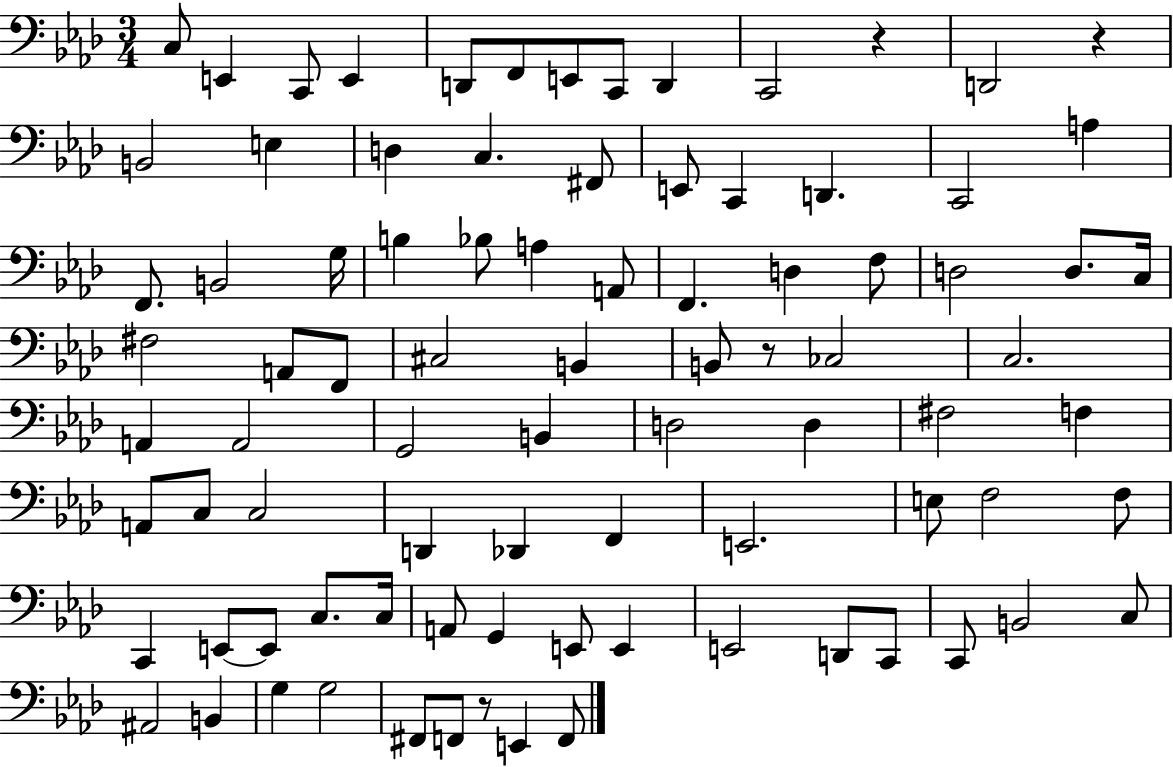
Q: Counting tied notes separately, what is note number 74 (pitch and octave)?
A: B2